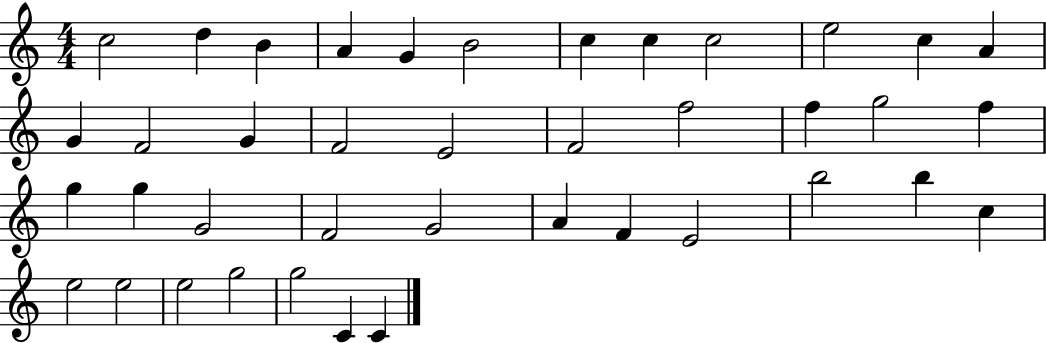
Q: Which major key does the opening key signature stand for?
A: C major